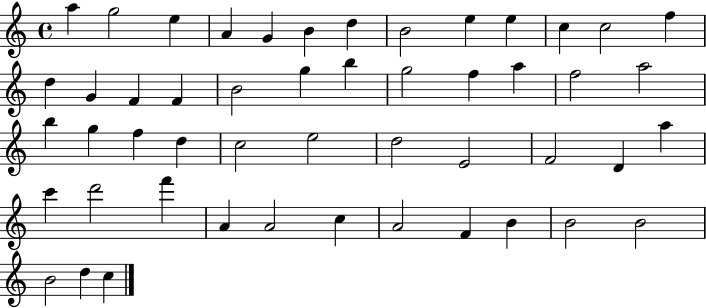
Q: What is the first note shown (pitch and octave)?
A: A5